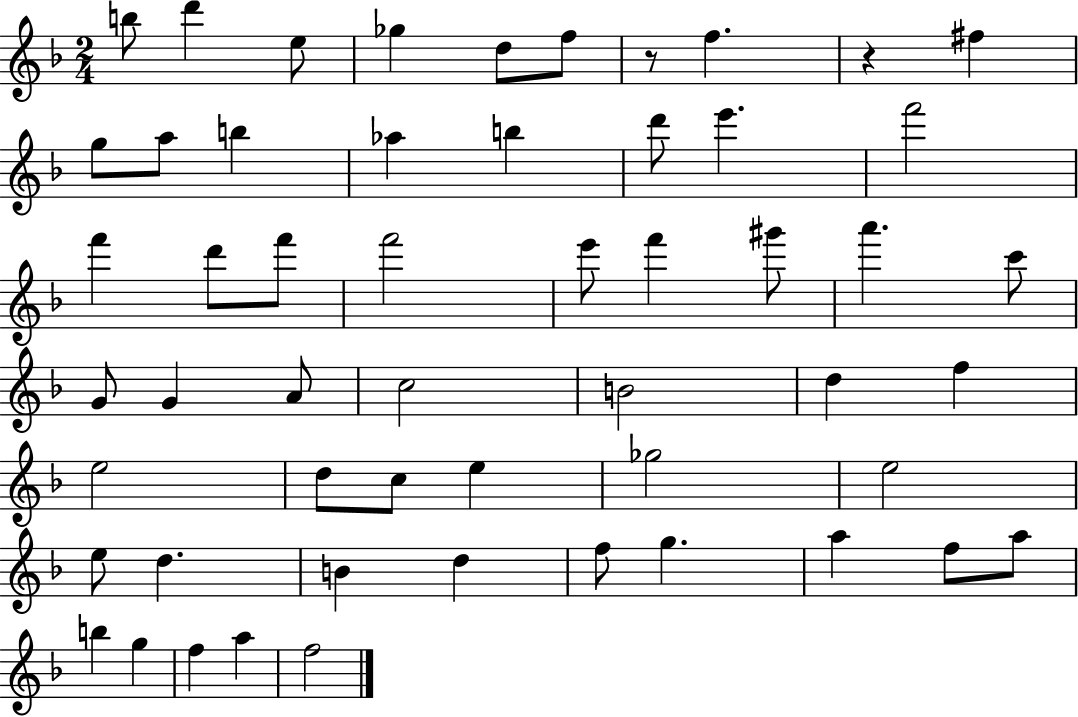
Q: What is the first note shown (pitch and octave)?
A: B5